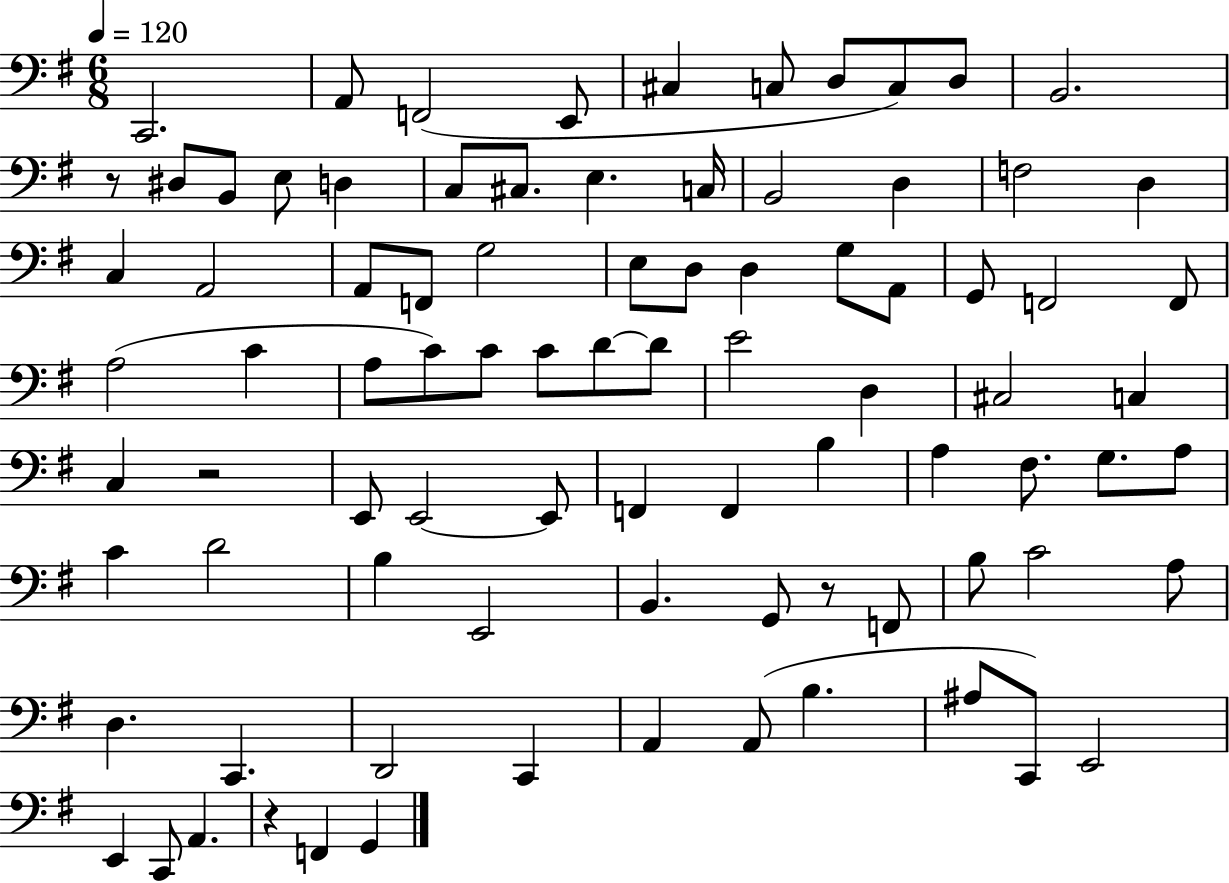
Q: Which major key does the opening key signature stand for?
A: G major